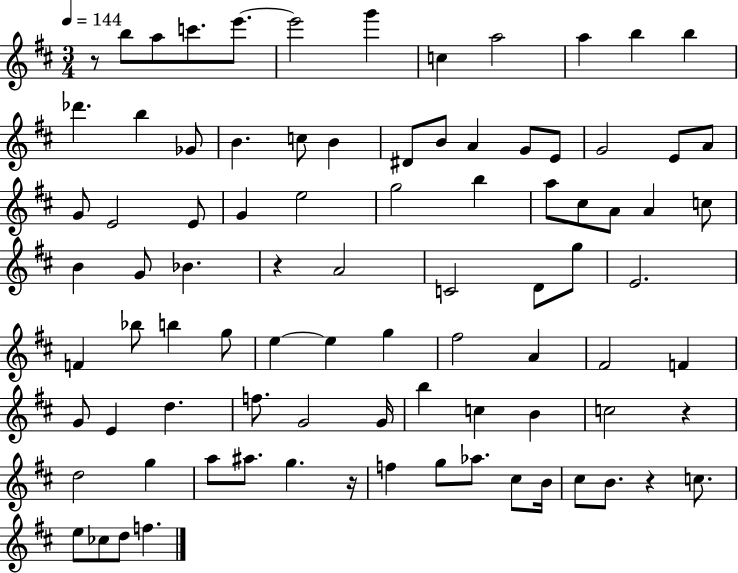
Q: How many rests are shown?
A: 5